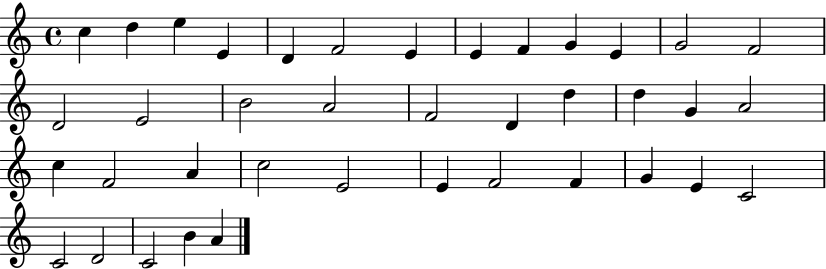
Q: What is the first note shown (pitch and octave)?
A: C5